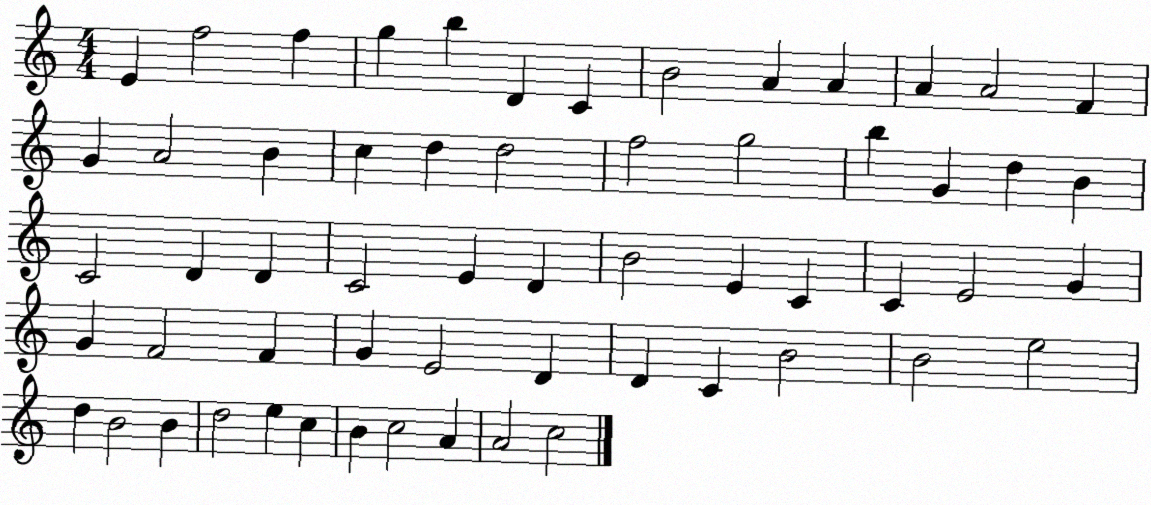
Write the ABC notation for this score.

X:1
T:
M:4/4
L:1/8
K:C
E2 f4 f2 | g2 b2 D2 C2 | B4 A2 A2 | A2 A4 F2 |
G2 A4 B2 | c2 d2 d4 | f4 g4 | b2 G2 d2 B2 |
C4 D2 D2 | C4 E2 D2 | B4 E2 C2 | C2 E4 G2 |
G2 F4 F2 | G2 E4 D2 | D2 C2 B4 | B4 e4 |
d2 B4 B2 | d4 e2 c2 | B2 c4 A2 | A4 c4 |]